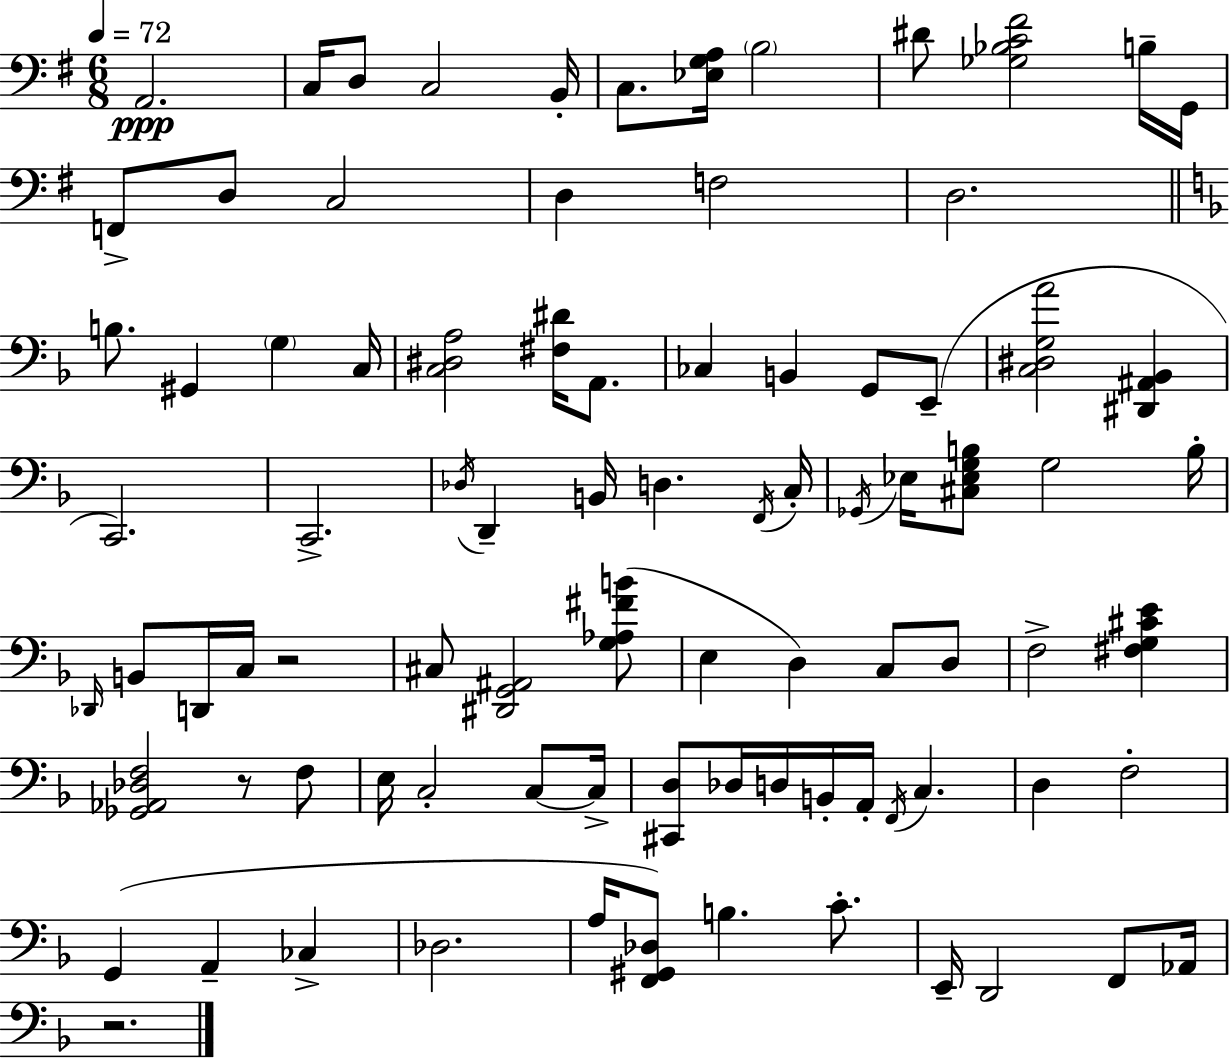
A2/h. C3/s D3/e C3/h B2/s C3/e. [Eb3,G3,A3]/s B3/h D#4/e [Gb3,Bb3,C4,F#4]/h B3/s G2/s F2/e D3/e C3/h D3/q F3/h D3/h. B3/e. G#2/q G3/q C3/s [C3,D#3,A3]/h [F#3,D#4]/s A2/e. Cb3/q B2/q G2/e E2/e [C3,D#3,G3,A4]/h [D#2,A#2,Bb2]/q C2/h. C2/h. {Db3/s} D2/q B2/s D3/q. {F2/s} C3/s {Gb2/s} Eb3/s [C#3,Eb3,G3,B3]/e G3/h B3/s {Db2/s} B2/e D2/s C3/s R/h C#3/e [D#2,G2,A#2]/h [G3,Ab3,F#4,B4]/e E3/q D3/q C3/e D3/e F3/h [F#3,G3,C#4,E4]/q [Gb2,Ab2,Db3,F3]/h R/e F3/e E3/s C3/h C3/e C3/s [C#2,D3]/e Db3/s D3/s B2/s A2/s {F2/s} C3/q. D3/q F3/h G2/q A2/q Cb3/q Db3/h. A3/s [F2,G#2,Db3]/e B3/q. C4/e. E2/s D2/h F2/e Ab2/s R/h.